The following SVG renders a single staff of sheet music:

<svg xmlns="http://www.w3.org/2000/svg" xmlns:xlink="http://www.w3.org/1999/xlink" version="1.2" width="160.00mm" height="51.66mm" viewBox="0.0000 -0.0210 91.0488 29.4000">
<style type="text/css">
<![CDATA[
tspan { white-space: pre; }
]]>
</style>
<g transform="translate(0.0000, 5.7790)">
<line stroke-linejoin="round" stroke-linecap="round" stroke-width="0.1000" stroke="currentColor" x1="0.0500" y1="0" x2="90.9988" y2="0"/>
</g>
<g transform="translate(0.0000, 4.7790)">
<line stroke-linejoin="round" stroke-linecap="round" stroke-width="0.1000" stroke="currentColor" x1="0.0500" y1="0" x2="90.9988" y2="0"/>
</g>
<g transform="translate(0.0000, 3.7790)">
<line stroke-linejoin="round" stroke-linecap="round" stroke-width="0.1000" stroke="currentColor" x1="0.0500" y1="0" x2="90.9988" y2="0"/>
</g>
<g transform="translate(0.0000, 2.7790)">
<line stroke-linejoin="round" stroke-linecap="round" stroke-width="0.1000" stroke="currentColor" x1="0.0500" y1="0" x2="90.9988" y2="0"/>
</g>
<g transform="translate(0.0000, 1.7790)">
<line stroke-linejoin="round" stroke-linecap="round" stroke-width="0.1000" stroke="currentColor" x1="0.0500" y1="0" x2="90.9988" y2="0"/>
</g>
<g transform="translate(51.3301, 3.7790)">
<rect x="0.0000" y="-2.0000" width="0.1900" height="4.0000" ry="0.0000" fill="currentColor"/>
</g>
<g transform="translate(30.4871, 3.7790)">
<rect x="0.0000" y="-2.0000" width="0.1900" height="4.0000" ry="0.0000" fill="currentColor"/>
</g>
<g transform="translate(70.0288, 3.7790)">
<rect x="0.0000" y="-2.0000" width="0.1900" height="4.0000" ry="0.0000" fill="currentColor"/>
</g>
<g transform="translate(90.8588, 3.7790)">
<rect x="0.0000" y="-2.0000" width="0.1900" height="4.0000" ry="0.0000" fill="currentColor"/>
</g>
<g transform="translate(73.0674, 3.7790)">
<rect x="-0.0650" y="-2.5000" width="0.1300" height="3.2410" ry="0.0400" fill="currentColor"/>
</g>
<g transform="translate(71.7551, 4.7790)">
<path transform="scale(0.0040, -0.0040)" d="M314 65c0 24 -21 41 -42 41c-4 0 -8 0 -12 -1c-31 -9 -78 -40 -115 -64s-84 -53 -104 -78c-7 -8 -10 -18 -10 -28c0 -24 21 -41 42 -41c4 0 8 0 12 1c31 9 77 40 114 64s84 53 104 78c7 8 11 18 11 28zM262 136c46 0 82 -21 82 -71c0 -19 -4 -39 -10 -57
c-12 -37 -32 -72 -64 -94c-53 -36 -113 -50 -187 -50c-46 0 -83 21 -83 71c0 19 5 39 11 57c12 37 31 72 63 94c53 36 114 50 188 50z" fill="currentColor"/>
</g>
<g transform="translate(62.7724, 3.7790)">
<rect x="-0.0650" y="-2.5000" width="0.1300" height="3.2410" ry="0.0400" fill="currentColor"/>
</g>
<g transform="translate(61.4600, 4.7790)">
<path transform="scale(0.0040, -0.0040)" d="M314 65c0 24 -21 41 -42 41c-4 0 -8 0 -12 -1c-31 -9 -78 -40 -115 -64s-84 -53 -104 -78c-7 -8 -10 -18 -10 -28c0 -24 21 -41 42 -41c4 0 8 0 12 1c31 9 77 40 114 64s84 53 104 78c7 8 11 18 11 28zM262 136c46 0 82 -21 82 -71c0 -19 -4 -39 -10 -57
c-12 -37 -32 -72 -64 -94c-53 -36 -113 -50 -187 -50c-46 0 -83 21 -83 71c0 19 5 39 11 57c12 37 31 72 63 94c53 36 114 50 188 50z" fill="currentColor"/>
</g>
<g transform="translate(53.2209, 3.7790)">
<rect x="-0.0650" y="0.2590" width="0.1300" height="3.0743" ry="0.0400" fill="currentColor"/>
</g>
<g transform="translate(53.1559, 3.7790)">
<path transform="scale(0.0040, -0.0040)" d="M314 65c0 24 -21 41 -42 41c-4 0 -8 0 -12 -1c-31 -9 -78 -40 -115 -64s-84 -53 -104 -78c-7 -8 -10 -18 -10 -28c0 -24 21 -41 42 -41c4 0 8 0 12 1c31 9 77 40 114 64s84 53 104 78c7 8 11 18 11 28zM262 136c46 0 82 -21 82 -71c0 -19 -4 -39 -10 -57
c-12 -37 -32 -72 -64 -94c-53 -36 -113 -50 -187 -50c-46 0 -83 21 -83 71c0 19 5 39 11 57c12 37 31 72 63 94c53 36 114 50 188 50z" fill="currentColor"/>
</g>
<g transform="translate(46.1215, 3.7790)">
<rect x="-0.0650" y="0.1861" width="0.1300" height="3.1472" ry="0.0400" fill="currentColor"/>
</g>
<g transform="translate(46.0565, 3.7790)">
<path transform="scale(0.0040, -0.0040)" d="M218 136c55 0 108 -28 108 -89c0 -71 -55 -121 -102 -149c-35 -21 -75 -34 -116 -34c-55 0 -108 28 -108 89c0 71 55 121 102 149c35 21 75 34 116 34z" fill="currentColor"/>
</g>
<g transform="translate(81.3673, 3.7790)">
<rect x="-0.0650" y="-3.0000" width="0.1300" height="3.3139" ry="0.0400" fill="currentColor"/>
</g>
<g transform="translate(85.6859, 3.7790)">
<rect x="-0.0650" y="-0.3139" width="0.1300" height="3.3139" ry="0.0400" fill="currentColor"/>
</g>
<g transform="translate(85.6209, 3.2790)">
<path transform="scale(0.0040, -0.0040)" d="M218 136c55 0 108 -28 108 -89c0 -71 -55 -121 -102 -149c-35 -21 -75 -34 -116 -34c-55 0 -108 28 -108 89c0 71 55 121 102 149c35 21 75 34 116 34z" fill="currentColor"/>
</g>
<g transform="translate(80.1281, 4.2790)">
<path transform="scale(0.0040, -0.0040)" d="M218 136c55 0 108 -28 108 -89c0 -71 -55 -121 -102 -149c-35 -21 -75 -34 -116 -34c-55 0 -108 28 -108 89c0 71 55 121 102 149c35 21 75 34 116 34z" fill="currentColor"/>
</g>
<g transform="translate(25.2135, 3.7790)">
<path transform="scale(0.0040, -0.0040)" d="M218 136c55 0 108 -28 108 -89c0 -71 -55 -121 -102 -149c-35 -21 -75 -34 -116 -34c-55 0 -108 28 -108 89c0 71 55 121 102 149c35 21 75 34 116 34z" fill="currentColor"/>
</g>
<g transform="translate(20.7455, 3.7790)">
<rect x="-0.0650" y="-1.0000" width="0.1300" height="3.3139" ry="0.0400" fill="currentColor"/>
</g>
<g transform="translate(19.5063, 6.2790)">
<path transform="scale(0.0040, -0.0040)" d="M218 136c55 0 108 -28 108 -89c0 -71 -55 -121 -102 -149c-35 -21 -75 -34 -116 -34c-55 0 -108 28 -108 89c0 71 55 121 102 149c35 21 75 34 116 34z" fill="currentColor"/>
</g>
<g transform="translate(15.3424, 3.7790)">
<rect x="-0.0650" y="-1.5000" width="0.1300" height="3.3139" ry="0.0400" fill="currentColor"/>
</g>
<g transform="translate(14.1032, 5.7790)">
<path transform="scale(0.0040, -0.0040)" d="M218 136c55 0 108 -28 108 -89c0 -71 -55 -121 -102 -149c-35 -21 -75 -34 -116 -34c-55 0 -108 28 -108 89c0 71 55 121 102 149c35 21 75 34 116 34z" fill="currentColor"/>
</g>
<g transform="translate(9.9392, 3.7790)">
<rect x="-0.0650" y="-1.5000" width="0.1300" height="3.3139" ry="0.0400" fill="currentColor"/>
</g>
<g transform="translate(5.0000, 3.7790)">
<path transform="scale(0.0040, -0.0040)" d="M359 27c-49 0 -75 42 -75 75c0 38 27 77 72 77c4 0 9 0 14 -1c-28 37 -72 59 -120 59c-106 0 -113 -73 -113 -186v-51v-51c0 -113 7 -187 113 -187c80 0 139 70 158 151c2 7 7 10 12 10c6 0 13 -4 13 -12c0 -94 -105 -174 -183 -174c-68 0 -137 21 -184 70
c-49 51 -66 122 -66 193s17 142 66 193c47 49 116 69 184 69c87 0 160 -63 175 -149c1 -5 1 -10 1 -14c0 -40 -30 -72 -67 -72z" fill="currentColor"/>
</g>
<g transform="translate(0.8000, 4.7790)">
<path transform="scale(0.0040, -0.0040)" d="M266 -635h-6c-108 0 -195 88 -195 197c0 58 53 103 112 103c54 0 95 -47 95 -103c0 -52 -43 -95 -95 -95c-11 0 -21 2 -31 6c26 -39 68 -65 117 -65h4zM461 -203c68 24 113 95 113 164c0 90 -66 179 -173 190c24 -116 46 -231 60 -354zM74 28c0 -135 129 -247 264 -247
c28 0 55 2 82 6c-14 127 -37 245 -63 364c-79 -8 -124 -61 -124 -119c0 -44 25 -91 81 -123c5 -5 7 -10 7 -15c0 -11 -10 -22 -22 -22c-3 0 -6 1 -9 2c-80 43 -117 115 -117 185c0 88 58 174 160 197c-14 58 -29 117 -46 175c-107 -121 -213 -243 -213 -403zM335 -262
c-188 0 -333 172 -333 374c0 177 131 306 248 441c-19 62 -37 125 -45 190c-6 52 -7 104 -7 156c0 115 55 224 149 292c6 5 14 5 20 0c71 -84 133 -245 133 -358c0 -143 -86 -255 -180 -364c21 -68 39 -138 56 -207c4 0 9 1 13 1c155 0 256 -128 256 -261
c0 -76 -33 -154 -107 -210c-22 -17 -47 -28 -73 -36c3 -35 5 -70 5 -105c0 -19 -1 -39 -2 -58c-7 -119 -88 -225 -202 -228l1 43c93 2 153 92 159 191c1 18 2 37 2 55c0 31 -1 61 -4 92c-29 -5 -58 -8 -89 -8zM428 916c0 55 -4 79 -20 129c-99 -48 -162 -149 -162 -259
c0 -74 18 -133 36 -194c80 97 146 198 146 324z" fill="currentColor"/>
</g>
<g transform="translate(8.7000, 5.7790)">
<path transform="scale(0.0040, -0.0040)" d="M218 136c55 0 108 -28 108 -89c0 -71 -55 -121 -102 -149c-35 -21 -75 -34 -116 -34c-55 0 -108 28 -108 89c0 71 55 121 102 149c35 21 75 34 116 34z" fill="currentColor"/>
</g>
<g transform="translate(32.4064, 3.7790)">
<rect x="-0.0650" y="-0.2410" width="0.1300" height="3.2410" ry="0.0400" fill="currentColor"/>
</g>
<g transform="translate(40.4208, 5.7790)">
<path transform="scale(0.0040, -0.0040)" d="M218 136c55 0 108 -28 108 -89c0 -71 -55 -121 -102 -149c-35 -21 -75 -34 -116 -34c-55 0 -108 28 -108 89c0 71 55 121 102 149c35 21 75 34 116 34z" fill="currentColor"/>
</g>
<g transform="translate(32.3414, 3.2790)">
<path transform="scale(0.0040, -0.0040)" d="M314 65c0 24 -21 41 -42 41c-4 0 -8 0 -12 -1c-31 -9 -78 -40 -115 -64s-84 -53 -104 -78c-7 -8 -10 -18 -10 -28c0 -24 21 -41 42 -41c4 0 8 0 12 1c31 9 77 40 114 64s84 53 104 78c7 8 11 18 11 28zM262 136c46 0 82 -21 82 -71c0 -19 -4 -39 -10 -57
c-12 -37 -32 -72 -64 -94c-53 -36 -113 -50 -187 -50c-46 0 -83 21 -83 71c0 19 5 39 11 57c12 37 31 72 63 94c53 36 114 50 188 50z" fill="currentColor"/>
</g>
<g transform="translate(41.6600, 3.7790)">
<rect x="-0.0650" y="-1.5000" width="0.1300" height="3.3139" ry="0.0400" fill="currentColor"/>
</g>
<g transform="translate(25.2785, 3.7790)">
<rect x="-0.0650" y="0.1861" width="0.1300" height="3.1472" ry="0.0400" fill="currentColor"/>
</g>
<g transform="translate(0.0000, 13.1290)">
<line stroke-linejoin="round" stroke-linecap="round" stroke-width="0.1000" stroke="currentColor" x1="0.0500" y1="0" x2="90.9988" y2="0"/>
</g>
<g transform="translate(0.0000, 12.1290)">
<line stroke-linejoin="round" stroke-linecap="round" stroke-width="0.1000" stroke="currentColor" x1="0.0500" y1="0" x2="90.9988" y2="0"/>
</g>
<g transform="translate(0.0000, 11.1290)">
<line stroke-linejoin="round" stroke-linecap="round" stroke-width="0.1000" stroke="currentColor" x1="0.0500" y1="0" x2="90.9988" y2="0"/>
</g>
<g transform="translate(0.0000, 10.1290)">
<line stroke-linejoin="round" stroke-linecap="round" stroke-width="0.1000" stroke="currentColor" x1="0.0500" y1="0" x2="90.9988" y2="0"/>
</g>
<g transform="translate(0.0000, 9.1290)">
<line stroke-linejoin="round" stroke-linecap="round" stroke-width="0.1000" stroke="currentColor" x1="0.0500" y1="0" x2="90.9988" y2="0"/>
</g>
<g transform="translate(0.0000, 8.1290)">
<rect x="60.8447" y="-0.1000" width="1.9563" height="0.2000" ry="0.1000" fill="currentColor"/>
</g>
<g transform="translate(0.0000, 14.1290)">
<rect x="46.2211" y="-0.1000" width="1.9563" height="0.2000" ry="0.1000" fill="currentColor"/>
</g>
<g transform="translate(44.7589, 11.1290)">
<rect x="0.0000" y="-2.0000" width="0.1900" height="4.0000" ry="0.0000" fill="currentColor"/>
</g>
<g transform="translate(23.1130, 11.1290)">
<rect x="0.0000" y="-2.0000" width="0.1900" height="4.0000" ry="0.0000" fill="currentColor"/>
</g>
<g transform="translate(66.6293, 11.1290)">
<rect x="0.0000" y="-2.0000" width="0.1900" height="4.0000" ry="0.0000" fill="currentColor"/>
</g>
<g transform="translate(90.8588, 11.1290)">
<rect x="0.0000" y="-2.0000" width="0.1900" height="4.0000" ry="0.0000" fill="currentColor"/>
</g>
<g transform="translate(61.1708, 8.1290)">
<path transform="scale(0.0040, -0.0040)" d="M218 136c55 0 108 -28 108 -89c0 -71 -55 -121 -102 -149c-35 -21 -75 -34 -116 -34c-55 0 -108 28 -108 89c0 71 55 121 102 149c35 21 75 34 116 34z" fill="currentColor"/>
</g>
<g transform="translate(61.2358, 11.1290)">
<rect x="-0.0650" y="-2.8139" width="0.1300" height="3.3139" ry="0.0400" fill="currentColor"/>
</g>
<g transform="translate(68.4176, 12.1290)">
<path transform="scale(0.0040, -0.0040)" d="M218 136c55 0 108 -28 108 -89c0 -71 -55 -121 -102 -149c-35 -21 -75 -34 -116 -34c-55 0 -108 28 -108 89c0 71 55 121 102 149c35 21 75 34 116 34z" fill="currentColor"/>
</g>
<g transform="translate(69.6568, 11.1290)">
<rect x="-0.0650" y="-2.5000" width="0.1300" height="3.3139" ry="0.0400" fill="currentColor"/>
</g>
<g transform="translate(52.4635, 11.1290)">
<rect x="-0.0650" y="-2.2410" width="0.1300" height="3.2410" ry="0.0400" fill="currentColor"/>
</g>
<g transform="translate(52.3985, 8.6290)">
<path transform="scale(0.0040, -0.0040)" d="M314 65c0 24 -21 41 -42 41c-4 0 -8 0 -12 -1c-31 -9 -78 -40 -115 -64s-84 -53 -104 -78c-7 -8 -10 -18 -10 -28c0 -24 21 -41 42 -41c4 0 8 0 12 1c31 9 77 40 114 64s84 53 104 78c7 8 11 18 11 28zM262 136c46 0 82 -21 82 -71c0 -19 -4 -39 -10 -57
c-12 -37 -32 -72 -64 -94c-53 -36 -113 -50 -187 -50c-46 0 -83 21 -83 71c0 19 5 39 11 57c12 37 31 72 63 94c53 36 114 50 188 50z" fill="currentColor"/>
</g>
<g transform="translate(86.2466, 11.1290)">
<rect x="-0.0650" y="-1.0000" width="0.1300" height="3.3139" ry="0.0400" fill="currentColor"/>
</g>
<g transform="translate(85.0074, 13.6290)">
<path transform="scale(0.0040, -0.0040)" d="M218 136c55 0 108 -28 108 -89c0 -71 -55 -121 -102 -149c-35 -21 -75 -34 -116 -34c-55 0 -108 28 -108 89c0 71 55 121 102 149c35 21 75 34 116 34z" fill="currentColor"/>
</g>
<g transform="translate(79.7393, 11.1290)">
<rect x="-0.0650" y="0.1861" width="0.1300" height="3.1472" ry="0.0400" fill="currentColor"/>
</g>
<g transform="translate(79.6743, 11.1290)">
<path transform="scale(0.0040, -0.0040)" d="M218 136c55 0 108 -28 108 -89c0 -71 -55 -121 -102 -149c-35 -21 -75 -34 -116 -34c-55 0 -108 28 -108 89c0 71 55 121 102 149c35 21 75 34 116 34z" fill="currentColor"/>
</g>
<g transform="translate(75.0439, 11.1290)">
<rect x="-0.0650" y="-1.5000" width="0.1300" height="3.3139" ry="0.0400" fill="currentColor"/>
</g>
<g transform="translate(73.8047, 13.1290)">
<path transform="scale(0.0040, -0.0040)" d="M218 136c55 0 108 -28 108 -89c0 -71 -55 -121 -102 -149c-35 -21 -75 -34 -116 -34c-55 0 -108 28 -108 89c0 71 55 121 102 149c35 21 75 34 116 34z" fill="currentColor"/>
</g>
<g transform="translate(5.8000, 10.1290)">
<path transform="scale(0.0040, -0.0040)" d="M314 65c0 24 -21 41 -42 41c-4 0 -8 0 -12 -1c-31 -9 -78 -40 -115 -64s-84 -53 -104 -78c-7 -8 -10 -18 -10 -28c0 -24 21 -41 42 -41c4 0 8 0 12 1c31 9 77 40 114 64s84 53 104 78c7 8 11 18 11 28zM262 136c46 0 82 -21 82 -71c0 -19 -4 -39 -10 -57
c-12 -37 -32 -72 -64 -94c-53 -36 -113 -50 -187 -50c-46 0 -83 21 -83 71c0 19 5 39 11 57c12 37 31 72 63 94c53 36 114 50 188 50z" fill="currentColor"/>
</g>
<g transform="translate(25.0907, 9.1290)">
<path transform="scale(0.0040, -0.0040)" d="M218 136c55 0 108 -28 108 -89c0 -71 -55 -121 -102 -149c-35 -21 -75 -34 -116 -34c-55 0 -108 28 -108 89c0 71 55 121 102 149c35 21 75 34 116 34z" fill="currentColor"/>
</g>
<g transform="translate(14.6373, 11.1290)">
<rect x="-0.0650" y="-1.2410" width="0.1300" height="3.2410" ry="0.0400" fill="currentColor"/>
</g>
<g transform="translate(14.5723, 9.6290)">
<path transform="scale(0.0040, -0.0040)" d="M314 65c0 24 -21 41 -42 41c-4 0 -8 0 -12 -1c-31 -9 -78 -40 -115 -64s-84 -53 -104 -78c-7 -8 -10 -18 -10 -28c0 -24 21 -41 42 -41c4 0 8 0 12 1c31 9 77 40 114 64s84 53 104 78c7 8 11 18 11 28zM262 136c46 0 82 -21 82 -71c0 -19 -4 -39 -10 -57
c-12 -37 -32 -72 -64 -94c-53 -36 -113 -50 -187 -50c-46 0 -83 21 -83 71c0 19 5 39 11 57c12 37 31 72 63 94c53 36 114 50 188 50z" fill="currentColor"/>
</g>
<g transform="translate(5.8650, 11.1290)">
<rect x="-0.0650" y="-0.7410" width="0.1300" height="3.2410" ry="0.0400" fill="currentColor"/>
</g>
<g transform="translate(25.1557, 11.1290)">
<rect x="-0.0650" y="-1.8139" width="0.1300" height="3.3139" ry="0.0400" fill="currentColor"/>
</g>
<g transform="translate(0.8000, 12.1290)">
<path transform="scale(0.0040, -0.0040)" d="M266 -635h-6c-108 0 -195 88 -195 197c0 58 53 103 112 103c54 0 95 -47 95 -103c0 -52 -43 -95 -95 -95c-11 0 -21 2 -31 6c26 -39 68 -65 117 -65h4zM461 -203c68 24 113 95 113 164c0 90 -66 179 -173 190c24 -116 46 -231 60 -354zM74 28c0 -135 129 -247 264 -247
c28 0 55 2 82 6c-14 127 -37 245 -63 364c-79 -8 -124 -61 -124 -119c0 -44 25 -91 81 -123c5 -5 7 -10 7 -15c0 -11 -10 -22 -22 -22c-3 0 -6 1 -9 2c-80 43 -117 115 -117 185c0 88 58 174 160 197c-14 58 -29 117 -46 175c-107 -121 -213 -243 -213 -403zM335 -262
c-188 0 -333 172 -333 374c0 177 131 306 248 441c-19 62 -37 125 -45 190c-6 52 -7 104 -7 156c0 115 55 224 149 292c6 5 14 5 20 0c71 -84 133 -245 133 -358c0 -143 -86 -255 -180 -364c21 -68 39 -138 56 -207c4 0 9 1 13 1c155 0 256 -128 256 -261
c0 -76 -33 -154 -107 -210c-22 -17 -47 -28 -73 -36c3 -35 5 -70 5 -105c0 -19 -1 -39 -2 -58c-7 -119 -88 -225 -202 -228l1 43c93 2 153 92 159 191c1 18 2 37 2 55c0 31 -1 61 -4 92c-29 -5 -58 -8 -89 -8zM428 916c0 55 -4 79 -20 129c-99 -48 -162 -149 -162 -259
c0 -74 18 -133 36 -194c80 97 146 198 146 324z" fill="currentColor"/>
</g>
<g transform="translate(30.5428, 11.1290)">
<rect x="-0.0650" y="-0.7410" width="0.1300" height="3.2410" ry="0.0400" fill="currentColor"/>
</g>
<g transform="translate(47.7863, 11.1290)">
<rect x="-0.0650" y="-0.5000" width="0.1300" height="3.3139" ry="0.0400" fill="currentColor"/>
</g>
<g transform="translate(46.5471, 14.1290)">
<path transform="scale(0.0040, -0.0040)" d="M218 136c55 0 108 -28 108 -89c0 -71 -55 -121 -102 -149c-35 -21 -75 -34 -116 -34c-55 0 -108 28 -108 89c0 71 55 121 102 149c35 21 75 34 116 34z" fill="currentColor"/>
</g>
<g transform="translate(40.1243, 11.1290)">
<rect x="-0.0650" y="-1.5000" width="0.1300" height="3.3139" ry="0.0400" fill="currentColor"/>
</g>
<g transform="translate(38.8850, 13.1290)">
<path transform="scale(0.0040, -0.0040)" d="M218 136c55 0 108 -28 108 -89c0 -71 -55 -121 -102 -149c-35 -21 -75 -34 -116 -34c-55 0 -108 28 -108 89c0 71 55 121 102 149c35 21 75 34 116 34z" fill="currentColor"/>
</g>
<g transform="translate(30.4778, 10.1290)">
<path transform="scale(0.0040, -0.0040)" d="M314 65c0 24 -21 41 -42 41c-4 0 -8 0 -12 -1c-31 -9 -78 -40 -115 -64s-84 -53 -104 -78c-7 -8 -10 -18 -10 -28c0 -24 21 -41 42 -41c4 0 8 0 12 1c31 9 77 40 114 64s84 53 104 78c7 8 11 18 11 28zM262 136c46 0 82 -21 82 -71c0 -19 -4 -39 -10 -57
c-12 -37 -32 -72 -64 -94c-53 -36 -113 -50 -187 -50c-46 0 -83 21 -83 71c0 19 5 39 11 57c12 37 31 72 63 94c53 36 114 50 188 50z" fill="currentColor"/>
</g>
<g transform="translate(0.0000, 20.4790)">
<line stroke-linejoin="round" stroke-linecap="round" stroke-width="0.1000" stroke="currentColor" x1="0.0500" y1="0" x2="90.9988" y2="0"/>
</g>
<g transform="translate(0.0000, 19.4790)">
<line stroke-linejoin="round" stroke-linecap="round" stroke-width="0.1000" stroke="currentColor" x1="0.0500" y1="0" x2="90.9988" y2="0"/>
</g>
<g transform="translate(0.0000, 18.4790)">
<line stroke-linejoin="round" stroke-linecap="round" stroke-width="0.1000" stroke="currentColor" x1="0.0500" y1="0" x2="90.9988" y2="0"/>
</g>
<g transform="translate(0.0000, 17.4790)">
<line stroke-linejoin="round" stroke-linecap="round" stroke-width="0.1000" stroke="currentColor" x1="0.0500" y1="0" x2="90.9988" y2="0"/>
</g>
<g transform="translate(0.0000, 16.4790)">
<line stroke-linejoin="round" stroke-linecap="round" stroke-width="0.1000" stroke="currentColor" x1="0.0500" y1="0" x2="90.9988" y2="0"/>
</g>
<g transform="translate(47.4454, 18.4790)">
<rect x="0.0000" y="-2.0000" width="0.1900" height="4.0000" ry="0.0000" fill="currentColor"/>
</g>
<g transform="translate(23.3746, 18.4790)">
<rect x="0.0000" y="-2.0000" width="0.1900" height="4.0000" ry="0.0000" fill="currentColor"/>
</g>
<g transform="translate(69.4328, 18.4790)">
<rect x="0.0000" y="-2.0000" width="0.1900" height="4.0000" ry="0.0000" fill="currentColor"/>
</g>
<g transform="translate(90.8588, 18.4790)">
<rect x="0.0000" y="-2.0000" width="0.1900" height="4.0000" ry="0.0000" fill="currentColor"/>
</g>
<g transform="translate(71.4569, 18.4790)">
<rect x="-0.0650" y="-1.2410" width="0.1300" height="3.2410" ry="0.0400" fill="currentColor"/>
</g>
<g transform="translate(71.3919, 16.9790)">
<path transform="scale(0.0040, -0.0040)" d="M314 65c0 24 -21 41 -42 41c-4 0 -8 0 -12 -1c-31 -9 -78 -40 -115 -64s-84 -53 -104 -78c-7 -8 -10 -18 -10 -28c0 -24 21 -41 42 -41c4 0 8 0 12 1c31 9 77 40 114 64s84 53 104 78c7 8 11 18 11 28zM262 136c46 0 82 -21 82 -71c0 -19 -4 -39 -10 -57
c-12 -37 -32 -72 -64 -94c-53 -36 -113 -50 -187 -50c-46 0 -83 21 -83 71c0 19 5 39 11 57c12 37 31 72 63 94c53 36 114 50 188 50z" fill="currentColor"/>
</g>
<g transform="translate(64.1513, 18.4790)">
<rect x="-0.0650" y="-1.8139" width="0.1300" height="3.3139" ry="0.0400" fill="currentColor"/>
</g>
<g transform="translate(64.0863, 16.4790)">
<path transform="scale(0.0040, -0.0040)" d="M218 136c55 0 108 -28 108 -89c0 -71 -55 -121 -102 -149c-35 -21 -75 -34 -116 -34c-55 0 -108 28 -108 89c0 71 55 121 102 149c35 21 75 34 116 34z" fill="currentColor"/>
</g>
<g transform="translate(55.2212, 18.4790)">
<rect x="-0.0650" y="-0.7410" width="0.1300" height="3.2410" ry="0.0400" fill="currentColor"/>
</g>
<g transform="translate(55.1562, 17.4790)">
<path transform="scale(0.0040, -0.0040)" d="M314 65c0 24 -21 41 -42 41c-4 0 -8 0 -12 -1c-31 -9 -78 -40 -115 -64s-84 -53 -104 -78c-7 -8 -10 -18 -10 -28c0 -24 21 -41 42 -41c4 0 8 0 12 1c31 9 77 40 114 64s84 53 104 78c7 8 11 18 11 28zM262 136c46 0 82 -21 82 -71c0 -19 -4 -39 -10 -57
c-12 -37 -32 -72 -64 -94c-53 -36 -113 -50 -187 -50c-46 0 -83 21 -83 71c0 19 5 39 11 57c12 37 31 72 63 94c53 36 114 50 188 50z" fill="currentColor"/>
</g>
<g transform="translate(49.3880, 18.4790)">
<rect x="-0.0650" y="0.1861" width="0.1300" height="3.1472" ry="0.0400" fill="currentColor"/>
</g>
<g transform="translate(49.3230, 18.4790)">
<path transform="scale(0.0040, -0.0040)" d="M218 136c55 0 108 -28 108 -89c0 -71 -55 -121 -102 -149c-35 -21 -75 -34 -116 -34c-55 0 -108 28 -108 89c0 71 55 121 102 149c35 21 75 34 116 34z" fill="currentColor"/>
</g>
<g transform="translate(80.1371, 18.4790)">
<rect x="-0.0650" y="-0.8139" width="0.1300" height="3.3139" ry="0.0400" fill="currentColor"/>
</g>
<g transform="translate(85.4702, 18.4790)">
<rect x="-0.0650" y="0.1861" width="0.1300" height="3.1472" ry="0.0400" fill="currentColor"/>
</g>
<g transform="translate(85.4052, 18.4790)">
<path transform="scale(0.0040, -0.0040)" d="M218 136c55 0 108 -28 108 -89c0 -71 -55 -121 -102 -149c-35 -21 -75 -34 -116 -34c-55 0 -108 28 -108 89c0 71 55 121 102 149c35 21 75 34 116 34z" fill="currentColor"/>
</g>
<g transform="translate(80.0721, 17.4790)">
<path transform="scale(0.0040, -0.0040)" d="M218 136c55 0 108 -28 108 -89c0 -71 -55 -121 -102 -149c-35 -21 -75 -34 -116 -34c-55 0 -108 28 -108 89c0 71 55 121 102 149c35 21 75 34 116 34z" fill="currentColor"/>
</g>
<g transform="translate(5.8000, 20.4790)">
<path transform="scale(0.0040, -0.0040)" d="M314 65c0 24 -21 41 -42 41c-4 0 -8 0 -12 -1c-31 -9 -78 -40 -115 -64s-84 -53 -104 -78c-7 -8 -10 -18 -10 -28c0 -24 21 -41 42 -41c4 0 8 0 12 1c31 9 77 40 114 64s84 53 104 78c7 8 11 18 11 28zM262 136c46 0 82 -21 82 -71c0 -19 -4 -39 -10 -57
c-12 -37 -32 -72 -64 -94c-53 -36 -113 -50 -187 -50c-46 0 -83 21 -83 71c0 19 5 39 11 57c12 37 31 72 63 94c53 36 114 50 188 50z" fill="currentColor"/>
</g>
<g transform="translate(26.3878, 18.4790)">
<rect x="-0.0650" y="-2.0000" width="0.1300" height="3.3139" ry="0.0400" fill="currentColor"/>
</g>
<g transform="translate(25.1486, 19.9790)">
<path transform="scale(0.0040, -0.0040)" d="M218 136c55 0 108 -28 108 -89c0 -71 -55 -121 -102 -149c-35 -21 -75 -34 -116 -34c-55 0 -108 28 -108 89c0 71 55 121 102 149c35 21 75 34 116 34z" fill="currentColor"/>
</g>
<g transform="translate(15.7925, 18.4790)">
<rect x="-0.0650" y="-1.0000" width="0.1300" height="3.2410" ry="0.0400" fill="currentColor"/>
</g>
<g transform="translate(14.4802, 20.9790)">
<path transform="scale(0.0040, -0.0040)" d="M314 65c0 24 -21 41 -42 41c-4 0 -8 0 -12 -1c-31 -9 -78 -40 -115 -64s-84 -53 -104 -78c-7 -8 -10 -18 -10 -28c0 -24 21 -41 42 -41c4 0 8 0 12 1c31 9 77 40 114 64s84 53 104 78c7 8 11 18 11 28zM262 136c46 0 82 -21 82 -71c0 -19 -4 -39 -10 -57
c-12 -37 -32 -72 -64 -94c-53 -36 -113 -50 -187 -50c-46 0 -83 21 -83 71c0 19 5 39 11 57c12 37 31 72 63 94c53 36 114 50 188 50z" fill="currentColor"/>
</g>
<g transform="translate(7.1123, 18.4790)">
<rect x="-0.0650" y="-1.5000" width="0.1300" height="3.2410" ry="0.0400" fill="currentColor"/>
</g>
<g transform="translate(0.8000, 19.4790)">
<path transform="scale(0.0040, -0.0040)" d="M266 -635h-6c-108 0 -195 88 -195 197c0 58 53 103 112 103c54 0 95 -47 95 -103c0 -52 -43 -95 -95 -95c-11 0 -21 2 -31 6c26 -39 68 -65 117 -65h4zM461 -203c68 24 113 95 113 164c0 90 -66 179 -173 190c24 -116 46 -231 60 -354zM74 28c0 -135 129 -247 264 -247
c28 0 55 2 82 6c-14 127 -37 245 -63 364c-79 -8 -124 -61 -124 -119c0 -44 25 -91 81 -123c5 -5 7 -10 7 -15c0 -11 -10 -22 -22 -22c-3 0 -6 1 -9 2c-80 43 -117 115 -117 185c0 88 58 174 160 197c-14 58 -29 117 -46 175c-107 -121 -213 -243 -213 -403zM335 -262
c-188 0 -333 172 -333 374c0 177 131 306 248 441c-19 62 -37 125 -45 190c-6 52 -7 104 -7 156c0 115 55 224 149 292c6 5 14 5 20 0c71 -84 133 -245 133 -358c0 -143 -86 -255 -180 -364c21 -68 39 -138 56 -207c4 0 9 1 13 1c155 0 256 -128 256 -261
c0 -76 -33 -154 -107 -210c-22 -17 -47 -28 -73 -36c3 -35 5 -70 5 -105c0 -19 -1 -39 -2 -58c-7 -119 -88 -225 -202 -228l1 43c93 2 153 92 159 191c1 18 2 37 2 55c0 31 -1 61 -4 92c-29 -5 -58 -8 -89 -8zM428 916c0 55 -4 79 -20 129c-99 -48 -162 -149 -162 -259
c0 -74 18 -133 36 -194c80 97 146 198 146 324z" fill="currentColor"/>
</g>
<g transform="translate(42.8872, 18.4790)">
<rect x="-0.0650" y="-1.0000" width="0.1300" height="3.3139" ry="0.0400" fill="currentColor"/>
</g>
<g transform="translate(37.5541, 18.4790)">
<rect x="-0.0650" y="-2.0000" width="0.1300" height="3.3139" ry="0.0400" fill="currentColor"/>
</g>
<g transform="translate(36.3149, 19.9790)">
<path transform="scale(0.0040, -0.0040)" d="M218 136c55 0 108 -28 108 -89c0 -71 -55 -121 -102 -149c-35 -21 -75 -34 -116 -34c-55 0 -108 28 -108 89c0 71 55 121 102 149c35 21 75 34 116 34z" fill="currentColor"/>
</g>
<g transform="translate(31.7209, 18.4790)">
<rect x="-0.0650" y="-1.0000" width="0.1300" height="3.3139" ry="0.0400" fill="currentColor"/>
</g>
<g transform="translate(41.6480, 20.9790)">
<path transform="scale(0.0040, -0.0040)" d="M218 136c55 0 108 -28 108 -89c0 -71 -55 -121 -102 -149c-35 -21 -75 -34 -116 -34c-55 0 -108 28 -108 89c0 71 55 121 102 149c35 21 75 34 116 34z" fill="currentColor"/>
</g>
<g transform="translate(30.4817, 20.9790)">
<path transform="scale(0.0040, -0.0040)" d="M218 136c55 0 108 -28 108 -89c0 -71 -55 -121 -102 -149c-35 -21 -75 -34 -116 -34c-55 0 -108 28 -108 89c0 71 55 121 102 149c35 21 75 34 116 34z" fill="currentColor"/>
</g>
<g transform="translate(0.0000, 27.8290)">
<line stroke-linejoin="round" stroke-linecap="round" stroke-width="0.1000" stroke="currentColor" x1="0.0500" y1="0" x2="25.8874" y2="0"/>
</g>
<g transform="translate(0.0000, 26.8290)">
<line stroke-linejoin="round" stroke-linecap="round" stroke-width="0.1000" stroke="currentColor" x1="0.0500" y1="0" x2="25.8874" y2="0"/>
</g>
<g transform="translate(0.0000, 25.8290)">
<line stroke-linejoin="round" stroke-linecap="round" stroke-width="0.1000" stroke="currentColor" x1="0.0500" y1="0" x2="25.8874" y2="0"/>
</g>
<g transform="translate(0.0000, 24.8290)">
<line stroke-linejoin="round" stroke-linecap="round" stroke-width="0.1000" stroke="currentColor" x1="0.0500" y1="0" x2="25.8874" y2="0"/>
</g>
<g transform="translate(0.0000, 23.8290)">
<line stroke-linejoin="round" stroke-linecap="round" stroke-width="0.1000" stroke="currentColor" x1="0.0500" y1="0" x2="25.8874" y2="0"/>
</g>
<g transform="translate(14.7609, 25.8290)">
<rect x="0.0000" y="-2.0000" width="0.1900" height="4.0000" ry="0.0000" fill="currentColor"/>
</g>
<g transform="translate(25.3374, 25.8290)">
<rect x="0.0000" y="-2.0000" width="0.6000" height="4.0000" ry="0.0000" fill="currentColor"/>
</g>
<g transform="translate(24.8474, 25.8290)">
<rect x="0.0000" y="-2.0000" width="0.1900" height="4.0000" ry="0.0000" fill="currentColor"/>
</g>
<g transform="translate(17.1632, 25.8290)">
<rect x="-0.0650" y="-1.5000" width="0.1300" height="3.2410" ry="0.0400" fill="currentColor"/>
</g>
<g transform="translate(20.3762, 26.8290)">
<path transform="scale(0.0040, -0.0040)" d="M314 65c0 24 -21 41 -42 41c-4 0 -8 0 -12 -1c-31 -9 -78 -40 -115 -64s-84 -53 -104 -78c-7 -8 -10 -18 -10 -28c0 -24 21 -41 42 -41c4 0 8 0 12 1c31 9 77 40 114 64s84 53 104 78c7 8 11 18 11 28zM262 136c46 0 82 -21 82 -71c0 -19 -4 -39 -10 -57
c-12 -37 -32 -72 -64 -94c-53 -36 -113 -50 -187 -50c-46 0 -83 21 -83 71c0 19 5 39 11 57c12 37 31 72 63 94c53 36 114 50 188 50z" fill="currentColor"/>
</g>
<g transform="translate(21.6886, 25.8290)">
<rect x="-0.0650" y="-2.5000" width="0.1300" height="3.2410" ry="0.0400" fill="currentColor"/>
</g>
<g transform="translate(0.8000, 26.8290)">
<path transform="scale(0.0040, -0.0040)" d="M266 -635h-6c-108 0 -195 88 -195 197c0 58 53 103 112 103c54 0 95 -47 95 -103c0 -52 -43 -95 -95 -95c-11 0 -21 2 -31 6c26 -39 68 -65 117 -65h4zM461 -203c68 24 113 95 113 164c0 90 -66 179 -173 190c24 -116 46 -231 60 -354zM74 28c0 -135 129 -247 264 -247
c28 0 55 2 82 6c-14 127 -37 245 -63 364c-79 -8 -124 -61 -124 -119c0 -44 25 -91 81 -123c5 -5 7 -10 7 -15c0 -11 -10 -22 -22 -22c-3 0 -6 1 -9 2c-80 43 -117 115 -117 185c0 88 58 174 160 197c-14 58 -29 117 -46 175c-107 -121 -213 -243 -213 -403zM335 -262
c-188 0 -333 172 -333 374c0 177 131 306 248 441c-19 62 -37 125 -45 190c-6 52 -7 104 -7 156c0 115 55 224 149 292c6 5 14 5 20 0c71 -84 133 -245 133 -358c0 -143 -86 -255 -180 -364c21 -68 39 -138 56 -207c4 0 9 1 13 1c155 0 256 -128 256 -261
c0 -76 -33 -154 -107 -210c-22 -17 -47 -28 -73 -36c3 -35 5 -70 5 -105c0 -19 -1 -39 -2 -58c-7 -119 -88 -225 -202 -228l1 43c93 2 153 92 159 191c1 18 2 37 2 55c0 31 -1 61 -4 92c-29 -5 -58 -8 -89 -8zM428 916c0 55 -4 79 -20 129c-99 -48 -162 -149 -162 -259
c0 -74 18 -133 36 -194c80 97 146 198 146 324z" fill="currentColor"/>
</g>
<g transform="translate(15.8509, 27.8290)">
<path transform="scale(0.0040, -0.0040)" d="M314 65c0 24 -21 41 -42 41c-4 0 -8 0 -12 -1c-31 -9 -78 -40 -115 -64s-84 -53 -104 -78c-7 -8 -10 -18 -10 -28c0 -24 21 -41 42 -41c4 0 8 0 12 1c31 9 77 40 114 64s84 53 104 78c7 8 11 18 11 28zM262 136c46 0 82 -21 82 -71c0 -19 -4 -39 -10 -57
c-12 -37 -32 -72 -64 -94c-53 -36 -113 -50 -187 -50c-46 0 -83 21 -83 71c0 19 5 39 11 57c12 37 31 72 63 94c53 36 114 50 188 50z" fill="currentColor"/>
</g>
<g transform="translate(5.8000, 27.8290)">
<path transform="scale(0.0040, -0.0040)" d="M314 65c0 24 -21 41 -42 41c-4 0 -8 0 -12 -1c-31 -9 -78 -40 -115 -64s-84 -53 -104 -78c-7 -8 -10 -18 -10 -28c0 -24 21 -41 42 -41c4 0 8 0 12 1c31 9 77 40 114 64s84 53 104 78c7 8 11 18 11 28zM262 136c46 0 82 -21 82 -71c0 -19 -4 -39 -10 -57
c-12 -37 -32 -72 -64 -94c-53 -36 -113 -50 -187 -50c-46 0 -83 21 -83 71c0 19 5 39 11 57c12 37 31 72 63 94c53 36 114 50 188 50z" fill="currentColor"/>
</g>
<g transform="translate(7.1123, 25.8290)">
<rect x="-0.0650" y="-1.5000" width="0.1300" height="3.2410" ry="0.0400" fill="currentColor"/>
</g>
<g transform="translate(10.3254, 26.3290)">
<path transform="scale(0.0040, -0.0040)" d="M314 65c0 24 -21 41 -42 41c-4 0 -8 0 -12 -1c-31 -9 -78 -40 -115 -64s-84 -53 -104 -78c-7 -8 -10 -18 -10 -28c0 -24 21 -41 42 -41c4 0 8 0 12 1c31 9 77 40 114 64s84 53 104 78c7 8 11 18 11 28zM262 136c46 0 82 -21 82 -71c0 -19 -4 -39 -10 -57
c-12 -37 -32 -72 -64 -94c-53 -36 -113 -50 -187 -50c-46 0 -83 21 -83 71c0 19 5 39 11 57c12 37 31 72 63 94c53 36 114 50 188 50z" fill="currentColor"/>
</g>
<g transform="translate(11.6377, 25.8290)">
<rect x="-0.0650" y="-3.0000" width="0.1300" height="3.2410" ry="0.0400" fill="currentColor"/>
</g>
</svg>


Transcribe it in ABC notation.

X:1
T:
M:C
L:1/8
K:C
E2 E2 D2 B2 | c4 E2 B2 | B4 G4 | G4 A2 c2 |
d4 e4 | f2 d4 E2 | C2 g4 a2 | G2 E2 B2 D2 |
E4 D4 | F2 D2 F2 D2 | B2 d4 f2 | e4 d2 B2 |
E4 A4 | E4 G4 |]